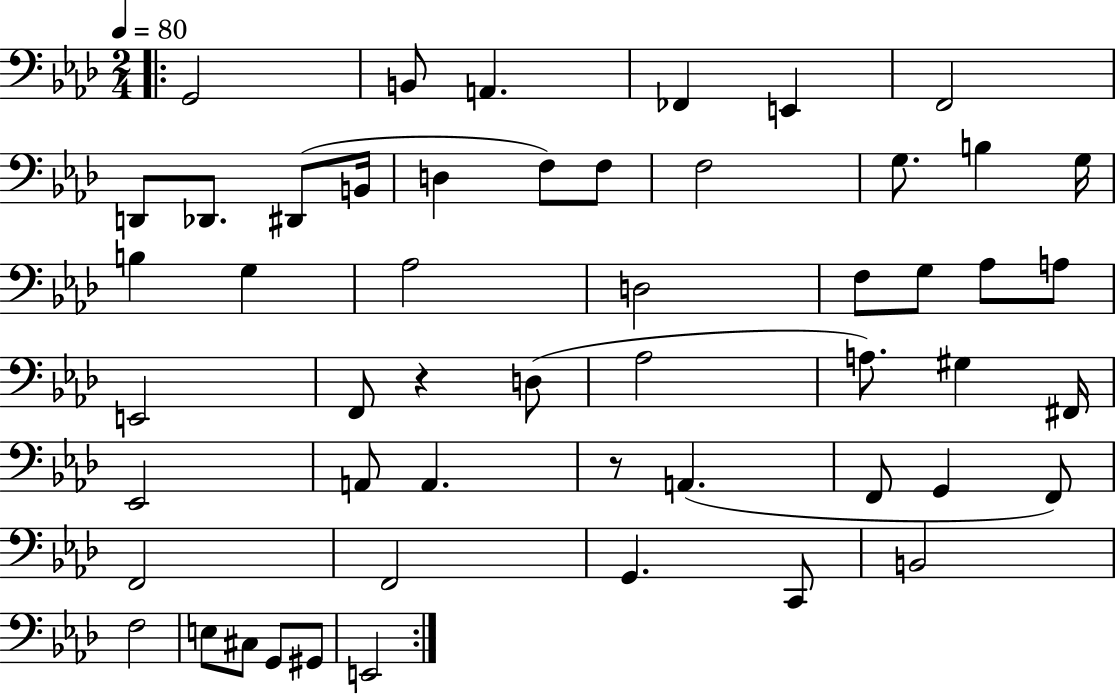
G2/h B2/e A2/q. Fb2/q E2/q F2/h D2/e Db2/e. D#2/e B2/s D3/q F3/e F3/e F3/h G3/e. B3/q G3/s B3/q G3/q Ab3/h D3/h F3/e G3/e Ab3/e A3/e E2/h F2/e R/q D3/e Ab3/h A3/e. G#3/q F#2/s Eb2/h A2/e A2/q. R/e A2/q. F2/e G2/q F2/e F2/h F2/h G2/q. C2/e B2/h F3/h E3/e C#3/e G2/e G#2/e E2/h